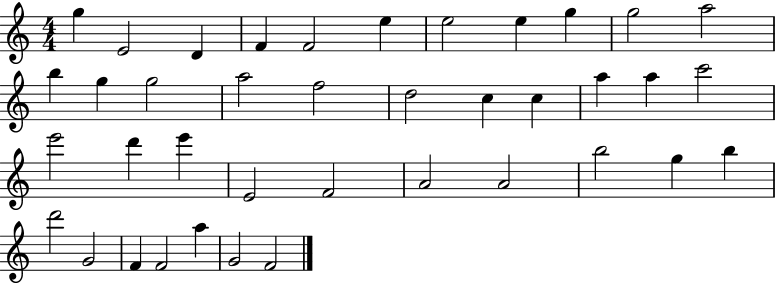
{
  \clef treble
  \numericTimeSignature
  \time 4/4
  \key c \major
  g''4 e'2 d'4 | f'4 f'2 e''4 | e''2 e''4 g''4 | g''2 a''2 | \break b''4 g''4 g''2 | a''2 f''2 | d''2 c''4 c''4 | a''4 a''4 c'''2 | \break e'''2 d'''4 e'''4 | e'2 f'2 | a'2 a'2 | b''2 g''4 b''4 | \break d'''2 g'2 | f'4 f'2 a''4 | g'2 f'2 | \bar "|."
}